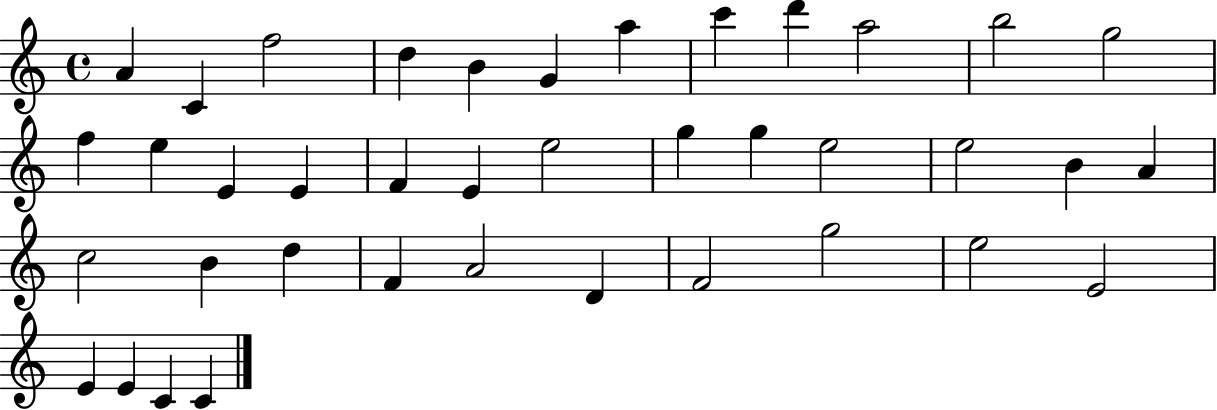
A4/q C4/q F5/h D5/q B4/q G4/q A5/q C6/q D6/q A5/h B5/h G5/h F5/q E5/q E4/q E4/q F4/q E4/q E5/h G5/q G5/q E5/h E5/h B4/q A4/q C5/h B4/q D5/q F4/q A4/h D4/q F4/h G5/h E5/h E4/h E4/q E4/q C4/q C4/q